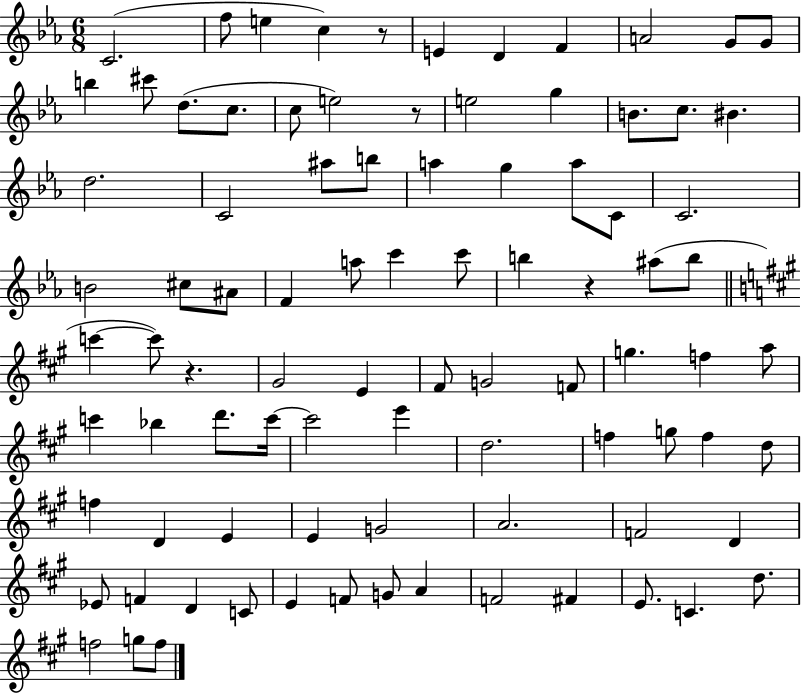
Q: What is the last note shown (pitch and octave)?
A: F5